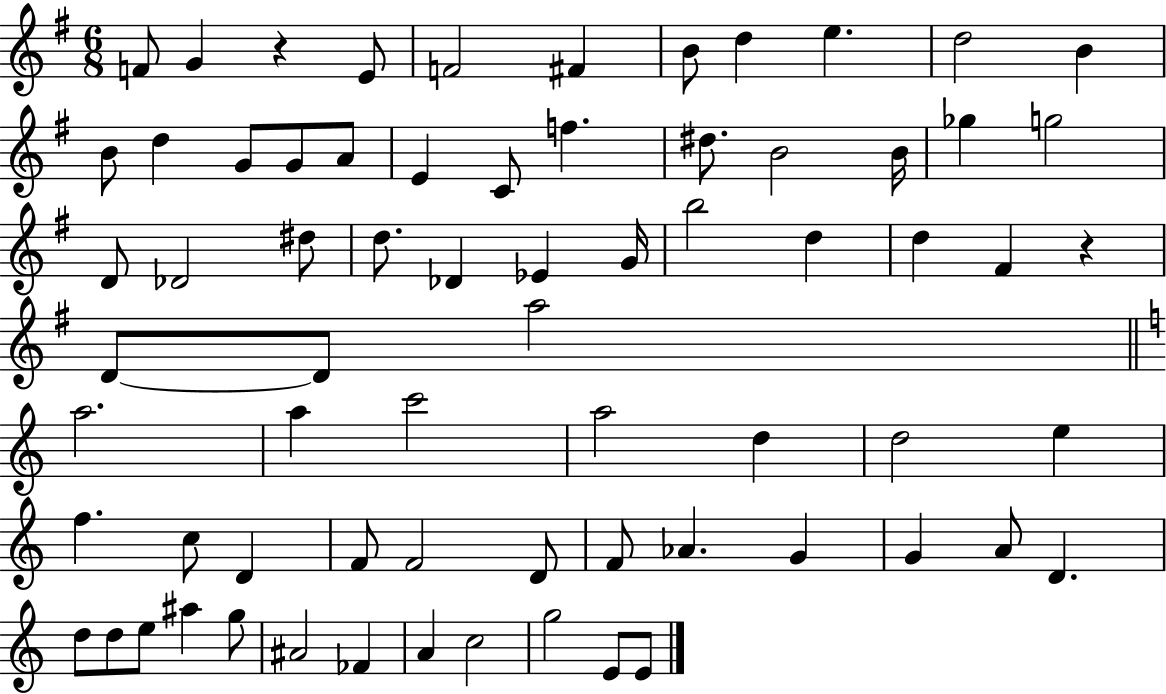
{
  \clef treble
  \numericTimeSignature
  \time 6/8
  \key g \major
  f'8 g'4 r4 e'8 | f'2 fis'4 | b'8 d''4 e''4. | d''2 b'4 | \break b'8 d''4 g'8 g'8 a'8 | e'4 c'8 f''4. | dis''8. b'2 b'16 | ges''4 g''2 | \break d'8 des'2 dis''8 | d''8. des'4 ees'4 g'16 | b''2 d''4 | d''4 fis'4 r4 | \break d'8~ d'8 a''2 | \bar "||" \break \key a \minor a''2. | a''4 c'''2 | a''2 d''4 | d''2 e''4 | \break f''4. c''8 d'4 | f'8 f'2 d'8 | f'8 aes'4. g'4 | g'4 a'8 d'4. | \break d''8 d''8 e''8 ais''4 g''8 | ais'2 fes'4 | a'4 c''2 | g''2 e'8 e'8 | \break \bar "|."
}